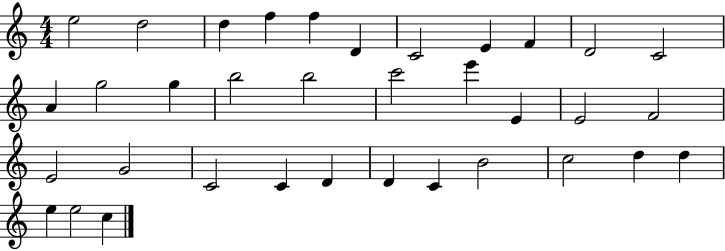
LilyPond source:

{
  \clef treble
  \numericTimeSignature
  \time 4/4
  \key c \major
  e''2 d''2 | d''4 f''4 f''4 d'4 | c'2 e'4 f'4 | d'2 c'2 | \break a'4 g''2 g''4 | b''2 b''2 | c'''2 e'''4 e'4 | e'2 f'2 | \break e'2 g'2 | c'2 c'4 d'4 | d'4 c'4 b'2 | c''2 d''4 d''4 | \break e''4 e''2 c''4 | \bar "|."
}